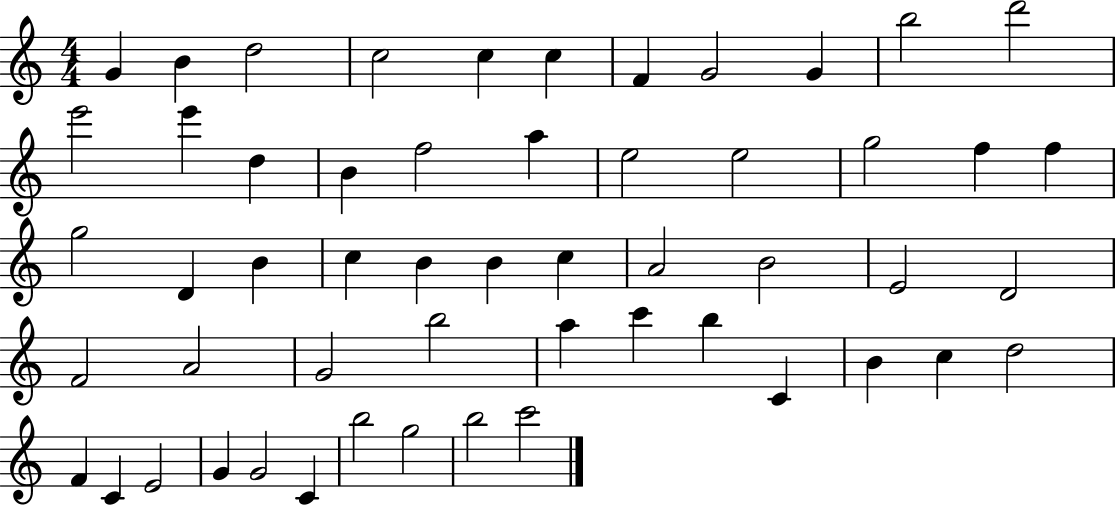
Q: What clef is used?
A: treble